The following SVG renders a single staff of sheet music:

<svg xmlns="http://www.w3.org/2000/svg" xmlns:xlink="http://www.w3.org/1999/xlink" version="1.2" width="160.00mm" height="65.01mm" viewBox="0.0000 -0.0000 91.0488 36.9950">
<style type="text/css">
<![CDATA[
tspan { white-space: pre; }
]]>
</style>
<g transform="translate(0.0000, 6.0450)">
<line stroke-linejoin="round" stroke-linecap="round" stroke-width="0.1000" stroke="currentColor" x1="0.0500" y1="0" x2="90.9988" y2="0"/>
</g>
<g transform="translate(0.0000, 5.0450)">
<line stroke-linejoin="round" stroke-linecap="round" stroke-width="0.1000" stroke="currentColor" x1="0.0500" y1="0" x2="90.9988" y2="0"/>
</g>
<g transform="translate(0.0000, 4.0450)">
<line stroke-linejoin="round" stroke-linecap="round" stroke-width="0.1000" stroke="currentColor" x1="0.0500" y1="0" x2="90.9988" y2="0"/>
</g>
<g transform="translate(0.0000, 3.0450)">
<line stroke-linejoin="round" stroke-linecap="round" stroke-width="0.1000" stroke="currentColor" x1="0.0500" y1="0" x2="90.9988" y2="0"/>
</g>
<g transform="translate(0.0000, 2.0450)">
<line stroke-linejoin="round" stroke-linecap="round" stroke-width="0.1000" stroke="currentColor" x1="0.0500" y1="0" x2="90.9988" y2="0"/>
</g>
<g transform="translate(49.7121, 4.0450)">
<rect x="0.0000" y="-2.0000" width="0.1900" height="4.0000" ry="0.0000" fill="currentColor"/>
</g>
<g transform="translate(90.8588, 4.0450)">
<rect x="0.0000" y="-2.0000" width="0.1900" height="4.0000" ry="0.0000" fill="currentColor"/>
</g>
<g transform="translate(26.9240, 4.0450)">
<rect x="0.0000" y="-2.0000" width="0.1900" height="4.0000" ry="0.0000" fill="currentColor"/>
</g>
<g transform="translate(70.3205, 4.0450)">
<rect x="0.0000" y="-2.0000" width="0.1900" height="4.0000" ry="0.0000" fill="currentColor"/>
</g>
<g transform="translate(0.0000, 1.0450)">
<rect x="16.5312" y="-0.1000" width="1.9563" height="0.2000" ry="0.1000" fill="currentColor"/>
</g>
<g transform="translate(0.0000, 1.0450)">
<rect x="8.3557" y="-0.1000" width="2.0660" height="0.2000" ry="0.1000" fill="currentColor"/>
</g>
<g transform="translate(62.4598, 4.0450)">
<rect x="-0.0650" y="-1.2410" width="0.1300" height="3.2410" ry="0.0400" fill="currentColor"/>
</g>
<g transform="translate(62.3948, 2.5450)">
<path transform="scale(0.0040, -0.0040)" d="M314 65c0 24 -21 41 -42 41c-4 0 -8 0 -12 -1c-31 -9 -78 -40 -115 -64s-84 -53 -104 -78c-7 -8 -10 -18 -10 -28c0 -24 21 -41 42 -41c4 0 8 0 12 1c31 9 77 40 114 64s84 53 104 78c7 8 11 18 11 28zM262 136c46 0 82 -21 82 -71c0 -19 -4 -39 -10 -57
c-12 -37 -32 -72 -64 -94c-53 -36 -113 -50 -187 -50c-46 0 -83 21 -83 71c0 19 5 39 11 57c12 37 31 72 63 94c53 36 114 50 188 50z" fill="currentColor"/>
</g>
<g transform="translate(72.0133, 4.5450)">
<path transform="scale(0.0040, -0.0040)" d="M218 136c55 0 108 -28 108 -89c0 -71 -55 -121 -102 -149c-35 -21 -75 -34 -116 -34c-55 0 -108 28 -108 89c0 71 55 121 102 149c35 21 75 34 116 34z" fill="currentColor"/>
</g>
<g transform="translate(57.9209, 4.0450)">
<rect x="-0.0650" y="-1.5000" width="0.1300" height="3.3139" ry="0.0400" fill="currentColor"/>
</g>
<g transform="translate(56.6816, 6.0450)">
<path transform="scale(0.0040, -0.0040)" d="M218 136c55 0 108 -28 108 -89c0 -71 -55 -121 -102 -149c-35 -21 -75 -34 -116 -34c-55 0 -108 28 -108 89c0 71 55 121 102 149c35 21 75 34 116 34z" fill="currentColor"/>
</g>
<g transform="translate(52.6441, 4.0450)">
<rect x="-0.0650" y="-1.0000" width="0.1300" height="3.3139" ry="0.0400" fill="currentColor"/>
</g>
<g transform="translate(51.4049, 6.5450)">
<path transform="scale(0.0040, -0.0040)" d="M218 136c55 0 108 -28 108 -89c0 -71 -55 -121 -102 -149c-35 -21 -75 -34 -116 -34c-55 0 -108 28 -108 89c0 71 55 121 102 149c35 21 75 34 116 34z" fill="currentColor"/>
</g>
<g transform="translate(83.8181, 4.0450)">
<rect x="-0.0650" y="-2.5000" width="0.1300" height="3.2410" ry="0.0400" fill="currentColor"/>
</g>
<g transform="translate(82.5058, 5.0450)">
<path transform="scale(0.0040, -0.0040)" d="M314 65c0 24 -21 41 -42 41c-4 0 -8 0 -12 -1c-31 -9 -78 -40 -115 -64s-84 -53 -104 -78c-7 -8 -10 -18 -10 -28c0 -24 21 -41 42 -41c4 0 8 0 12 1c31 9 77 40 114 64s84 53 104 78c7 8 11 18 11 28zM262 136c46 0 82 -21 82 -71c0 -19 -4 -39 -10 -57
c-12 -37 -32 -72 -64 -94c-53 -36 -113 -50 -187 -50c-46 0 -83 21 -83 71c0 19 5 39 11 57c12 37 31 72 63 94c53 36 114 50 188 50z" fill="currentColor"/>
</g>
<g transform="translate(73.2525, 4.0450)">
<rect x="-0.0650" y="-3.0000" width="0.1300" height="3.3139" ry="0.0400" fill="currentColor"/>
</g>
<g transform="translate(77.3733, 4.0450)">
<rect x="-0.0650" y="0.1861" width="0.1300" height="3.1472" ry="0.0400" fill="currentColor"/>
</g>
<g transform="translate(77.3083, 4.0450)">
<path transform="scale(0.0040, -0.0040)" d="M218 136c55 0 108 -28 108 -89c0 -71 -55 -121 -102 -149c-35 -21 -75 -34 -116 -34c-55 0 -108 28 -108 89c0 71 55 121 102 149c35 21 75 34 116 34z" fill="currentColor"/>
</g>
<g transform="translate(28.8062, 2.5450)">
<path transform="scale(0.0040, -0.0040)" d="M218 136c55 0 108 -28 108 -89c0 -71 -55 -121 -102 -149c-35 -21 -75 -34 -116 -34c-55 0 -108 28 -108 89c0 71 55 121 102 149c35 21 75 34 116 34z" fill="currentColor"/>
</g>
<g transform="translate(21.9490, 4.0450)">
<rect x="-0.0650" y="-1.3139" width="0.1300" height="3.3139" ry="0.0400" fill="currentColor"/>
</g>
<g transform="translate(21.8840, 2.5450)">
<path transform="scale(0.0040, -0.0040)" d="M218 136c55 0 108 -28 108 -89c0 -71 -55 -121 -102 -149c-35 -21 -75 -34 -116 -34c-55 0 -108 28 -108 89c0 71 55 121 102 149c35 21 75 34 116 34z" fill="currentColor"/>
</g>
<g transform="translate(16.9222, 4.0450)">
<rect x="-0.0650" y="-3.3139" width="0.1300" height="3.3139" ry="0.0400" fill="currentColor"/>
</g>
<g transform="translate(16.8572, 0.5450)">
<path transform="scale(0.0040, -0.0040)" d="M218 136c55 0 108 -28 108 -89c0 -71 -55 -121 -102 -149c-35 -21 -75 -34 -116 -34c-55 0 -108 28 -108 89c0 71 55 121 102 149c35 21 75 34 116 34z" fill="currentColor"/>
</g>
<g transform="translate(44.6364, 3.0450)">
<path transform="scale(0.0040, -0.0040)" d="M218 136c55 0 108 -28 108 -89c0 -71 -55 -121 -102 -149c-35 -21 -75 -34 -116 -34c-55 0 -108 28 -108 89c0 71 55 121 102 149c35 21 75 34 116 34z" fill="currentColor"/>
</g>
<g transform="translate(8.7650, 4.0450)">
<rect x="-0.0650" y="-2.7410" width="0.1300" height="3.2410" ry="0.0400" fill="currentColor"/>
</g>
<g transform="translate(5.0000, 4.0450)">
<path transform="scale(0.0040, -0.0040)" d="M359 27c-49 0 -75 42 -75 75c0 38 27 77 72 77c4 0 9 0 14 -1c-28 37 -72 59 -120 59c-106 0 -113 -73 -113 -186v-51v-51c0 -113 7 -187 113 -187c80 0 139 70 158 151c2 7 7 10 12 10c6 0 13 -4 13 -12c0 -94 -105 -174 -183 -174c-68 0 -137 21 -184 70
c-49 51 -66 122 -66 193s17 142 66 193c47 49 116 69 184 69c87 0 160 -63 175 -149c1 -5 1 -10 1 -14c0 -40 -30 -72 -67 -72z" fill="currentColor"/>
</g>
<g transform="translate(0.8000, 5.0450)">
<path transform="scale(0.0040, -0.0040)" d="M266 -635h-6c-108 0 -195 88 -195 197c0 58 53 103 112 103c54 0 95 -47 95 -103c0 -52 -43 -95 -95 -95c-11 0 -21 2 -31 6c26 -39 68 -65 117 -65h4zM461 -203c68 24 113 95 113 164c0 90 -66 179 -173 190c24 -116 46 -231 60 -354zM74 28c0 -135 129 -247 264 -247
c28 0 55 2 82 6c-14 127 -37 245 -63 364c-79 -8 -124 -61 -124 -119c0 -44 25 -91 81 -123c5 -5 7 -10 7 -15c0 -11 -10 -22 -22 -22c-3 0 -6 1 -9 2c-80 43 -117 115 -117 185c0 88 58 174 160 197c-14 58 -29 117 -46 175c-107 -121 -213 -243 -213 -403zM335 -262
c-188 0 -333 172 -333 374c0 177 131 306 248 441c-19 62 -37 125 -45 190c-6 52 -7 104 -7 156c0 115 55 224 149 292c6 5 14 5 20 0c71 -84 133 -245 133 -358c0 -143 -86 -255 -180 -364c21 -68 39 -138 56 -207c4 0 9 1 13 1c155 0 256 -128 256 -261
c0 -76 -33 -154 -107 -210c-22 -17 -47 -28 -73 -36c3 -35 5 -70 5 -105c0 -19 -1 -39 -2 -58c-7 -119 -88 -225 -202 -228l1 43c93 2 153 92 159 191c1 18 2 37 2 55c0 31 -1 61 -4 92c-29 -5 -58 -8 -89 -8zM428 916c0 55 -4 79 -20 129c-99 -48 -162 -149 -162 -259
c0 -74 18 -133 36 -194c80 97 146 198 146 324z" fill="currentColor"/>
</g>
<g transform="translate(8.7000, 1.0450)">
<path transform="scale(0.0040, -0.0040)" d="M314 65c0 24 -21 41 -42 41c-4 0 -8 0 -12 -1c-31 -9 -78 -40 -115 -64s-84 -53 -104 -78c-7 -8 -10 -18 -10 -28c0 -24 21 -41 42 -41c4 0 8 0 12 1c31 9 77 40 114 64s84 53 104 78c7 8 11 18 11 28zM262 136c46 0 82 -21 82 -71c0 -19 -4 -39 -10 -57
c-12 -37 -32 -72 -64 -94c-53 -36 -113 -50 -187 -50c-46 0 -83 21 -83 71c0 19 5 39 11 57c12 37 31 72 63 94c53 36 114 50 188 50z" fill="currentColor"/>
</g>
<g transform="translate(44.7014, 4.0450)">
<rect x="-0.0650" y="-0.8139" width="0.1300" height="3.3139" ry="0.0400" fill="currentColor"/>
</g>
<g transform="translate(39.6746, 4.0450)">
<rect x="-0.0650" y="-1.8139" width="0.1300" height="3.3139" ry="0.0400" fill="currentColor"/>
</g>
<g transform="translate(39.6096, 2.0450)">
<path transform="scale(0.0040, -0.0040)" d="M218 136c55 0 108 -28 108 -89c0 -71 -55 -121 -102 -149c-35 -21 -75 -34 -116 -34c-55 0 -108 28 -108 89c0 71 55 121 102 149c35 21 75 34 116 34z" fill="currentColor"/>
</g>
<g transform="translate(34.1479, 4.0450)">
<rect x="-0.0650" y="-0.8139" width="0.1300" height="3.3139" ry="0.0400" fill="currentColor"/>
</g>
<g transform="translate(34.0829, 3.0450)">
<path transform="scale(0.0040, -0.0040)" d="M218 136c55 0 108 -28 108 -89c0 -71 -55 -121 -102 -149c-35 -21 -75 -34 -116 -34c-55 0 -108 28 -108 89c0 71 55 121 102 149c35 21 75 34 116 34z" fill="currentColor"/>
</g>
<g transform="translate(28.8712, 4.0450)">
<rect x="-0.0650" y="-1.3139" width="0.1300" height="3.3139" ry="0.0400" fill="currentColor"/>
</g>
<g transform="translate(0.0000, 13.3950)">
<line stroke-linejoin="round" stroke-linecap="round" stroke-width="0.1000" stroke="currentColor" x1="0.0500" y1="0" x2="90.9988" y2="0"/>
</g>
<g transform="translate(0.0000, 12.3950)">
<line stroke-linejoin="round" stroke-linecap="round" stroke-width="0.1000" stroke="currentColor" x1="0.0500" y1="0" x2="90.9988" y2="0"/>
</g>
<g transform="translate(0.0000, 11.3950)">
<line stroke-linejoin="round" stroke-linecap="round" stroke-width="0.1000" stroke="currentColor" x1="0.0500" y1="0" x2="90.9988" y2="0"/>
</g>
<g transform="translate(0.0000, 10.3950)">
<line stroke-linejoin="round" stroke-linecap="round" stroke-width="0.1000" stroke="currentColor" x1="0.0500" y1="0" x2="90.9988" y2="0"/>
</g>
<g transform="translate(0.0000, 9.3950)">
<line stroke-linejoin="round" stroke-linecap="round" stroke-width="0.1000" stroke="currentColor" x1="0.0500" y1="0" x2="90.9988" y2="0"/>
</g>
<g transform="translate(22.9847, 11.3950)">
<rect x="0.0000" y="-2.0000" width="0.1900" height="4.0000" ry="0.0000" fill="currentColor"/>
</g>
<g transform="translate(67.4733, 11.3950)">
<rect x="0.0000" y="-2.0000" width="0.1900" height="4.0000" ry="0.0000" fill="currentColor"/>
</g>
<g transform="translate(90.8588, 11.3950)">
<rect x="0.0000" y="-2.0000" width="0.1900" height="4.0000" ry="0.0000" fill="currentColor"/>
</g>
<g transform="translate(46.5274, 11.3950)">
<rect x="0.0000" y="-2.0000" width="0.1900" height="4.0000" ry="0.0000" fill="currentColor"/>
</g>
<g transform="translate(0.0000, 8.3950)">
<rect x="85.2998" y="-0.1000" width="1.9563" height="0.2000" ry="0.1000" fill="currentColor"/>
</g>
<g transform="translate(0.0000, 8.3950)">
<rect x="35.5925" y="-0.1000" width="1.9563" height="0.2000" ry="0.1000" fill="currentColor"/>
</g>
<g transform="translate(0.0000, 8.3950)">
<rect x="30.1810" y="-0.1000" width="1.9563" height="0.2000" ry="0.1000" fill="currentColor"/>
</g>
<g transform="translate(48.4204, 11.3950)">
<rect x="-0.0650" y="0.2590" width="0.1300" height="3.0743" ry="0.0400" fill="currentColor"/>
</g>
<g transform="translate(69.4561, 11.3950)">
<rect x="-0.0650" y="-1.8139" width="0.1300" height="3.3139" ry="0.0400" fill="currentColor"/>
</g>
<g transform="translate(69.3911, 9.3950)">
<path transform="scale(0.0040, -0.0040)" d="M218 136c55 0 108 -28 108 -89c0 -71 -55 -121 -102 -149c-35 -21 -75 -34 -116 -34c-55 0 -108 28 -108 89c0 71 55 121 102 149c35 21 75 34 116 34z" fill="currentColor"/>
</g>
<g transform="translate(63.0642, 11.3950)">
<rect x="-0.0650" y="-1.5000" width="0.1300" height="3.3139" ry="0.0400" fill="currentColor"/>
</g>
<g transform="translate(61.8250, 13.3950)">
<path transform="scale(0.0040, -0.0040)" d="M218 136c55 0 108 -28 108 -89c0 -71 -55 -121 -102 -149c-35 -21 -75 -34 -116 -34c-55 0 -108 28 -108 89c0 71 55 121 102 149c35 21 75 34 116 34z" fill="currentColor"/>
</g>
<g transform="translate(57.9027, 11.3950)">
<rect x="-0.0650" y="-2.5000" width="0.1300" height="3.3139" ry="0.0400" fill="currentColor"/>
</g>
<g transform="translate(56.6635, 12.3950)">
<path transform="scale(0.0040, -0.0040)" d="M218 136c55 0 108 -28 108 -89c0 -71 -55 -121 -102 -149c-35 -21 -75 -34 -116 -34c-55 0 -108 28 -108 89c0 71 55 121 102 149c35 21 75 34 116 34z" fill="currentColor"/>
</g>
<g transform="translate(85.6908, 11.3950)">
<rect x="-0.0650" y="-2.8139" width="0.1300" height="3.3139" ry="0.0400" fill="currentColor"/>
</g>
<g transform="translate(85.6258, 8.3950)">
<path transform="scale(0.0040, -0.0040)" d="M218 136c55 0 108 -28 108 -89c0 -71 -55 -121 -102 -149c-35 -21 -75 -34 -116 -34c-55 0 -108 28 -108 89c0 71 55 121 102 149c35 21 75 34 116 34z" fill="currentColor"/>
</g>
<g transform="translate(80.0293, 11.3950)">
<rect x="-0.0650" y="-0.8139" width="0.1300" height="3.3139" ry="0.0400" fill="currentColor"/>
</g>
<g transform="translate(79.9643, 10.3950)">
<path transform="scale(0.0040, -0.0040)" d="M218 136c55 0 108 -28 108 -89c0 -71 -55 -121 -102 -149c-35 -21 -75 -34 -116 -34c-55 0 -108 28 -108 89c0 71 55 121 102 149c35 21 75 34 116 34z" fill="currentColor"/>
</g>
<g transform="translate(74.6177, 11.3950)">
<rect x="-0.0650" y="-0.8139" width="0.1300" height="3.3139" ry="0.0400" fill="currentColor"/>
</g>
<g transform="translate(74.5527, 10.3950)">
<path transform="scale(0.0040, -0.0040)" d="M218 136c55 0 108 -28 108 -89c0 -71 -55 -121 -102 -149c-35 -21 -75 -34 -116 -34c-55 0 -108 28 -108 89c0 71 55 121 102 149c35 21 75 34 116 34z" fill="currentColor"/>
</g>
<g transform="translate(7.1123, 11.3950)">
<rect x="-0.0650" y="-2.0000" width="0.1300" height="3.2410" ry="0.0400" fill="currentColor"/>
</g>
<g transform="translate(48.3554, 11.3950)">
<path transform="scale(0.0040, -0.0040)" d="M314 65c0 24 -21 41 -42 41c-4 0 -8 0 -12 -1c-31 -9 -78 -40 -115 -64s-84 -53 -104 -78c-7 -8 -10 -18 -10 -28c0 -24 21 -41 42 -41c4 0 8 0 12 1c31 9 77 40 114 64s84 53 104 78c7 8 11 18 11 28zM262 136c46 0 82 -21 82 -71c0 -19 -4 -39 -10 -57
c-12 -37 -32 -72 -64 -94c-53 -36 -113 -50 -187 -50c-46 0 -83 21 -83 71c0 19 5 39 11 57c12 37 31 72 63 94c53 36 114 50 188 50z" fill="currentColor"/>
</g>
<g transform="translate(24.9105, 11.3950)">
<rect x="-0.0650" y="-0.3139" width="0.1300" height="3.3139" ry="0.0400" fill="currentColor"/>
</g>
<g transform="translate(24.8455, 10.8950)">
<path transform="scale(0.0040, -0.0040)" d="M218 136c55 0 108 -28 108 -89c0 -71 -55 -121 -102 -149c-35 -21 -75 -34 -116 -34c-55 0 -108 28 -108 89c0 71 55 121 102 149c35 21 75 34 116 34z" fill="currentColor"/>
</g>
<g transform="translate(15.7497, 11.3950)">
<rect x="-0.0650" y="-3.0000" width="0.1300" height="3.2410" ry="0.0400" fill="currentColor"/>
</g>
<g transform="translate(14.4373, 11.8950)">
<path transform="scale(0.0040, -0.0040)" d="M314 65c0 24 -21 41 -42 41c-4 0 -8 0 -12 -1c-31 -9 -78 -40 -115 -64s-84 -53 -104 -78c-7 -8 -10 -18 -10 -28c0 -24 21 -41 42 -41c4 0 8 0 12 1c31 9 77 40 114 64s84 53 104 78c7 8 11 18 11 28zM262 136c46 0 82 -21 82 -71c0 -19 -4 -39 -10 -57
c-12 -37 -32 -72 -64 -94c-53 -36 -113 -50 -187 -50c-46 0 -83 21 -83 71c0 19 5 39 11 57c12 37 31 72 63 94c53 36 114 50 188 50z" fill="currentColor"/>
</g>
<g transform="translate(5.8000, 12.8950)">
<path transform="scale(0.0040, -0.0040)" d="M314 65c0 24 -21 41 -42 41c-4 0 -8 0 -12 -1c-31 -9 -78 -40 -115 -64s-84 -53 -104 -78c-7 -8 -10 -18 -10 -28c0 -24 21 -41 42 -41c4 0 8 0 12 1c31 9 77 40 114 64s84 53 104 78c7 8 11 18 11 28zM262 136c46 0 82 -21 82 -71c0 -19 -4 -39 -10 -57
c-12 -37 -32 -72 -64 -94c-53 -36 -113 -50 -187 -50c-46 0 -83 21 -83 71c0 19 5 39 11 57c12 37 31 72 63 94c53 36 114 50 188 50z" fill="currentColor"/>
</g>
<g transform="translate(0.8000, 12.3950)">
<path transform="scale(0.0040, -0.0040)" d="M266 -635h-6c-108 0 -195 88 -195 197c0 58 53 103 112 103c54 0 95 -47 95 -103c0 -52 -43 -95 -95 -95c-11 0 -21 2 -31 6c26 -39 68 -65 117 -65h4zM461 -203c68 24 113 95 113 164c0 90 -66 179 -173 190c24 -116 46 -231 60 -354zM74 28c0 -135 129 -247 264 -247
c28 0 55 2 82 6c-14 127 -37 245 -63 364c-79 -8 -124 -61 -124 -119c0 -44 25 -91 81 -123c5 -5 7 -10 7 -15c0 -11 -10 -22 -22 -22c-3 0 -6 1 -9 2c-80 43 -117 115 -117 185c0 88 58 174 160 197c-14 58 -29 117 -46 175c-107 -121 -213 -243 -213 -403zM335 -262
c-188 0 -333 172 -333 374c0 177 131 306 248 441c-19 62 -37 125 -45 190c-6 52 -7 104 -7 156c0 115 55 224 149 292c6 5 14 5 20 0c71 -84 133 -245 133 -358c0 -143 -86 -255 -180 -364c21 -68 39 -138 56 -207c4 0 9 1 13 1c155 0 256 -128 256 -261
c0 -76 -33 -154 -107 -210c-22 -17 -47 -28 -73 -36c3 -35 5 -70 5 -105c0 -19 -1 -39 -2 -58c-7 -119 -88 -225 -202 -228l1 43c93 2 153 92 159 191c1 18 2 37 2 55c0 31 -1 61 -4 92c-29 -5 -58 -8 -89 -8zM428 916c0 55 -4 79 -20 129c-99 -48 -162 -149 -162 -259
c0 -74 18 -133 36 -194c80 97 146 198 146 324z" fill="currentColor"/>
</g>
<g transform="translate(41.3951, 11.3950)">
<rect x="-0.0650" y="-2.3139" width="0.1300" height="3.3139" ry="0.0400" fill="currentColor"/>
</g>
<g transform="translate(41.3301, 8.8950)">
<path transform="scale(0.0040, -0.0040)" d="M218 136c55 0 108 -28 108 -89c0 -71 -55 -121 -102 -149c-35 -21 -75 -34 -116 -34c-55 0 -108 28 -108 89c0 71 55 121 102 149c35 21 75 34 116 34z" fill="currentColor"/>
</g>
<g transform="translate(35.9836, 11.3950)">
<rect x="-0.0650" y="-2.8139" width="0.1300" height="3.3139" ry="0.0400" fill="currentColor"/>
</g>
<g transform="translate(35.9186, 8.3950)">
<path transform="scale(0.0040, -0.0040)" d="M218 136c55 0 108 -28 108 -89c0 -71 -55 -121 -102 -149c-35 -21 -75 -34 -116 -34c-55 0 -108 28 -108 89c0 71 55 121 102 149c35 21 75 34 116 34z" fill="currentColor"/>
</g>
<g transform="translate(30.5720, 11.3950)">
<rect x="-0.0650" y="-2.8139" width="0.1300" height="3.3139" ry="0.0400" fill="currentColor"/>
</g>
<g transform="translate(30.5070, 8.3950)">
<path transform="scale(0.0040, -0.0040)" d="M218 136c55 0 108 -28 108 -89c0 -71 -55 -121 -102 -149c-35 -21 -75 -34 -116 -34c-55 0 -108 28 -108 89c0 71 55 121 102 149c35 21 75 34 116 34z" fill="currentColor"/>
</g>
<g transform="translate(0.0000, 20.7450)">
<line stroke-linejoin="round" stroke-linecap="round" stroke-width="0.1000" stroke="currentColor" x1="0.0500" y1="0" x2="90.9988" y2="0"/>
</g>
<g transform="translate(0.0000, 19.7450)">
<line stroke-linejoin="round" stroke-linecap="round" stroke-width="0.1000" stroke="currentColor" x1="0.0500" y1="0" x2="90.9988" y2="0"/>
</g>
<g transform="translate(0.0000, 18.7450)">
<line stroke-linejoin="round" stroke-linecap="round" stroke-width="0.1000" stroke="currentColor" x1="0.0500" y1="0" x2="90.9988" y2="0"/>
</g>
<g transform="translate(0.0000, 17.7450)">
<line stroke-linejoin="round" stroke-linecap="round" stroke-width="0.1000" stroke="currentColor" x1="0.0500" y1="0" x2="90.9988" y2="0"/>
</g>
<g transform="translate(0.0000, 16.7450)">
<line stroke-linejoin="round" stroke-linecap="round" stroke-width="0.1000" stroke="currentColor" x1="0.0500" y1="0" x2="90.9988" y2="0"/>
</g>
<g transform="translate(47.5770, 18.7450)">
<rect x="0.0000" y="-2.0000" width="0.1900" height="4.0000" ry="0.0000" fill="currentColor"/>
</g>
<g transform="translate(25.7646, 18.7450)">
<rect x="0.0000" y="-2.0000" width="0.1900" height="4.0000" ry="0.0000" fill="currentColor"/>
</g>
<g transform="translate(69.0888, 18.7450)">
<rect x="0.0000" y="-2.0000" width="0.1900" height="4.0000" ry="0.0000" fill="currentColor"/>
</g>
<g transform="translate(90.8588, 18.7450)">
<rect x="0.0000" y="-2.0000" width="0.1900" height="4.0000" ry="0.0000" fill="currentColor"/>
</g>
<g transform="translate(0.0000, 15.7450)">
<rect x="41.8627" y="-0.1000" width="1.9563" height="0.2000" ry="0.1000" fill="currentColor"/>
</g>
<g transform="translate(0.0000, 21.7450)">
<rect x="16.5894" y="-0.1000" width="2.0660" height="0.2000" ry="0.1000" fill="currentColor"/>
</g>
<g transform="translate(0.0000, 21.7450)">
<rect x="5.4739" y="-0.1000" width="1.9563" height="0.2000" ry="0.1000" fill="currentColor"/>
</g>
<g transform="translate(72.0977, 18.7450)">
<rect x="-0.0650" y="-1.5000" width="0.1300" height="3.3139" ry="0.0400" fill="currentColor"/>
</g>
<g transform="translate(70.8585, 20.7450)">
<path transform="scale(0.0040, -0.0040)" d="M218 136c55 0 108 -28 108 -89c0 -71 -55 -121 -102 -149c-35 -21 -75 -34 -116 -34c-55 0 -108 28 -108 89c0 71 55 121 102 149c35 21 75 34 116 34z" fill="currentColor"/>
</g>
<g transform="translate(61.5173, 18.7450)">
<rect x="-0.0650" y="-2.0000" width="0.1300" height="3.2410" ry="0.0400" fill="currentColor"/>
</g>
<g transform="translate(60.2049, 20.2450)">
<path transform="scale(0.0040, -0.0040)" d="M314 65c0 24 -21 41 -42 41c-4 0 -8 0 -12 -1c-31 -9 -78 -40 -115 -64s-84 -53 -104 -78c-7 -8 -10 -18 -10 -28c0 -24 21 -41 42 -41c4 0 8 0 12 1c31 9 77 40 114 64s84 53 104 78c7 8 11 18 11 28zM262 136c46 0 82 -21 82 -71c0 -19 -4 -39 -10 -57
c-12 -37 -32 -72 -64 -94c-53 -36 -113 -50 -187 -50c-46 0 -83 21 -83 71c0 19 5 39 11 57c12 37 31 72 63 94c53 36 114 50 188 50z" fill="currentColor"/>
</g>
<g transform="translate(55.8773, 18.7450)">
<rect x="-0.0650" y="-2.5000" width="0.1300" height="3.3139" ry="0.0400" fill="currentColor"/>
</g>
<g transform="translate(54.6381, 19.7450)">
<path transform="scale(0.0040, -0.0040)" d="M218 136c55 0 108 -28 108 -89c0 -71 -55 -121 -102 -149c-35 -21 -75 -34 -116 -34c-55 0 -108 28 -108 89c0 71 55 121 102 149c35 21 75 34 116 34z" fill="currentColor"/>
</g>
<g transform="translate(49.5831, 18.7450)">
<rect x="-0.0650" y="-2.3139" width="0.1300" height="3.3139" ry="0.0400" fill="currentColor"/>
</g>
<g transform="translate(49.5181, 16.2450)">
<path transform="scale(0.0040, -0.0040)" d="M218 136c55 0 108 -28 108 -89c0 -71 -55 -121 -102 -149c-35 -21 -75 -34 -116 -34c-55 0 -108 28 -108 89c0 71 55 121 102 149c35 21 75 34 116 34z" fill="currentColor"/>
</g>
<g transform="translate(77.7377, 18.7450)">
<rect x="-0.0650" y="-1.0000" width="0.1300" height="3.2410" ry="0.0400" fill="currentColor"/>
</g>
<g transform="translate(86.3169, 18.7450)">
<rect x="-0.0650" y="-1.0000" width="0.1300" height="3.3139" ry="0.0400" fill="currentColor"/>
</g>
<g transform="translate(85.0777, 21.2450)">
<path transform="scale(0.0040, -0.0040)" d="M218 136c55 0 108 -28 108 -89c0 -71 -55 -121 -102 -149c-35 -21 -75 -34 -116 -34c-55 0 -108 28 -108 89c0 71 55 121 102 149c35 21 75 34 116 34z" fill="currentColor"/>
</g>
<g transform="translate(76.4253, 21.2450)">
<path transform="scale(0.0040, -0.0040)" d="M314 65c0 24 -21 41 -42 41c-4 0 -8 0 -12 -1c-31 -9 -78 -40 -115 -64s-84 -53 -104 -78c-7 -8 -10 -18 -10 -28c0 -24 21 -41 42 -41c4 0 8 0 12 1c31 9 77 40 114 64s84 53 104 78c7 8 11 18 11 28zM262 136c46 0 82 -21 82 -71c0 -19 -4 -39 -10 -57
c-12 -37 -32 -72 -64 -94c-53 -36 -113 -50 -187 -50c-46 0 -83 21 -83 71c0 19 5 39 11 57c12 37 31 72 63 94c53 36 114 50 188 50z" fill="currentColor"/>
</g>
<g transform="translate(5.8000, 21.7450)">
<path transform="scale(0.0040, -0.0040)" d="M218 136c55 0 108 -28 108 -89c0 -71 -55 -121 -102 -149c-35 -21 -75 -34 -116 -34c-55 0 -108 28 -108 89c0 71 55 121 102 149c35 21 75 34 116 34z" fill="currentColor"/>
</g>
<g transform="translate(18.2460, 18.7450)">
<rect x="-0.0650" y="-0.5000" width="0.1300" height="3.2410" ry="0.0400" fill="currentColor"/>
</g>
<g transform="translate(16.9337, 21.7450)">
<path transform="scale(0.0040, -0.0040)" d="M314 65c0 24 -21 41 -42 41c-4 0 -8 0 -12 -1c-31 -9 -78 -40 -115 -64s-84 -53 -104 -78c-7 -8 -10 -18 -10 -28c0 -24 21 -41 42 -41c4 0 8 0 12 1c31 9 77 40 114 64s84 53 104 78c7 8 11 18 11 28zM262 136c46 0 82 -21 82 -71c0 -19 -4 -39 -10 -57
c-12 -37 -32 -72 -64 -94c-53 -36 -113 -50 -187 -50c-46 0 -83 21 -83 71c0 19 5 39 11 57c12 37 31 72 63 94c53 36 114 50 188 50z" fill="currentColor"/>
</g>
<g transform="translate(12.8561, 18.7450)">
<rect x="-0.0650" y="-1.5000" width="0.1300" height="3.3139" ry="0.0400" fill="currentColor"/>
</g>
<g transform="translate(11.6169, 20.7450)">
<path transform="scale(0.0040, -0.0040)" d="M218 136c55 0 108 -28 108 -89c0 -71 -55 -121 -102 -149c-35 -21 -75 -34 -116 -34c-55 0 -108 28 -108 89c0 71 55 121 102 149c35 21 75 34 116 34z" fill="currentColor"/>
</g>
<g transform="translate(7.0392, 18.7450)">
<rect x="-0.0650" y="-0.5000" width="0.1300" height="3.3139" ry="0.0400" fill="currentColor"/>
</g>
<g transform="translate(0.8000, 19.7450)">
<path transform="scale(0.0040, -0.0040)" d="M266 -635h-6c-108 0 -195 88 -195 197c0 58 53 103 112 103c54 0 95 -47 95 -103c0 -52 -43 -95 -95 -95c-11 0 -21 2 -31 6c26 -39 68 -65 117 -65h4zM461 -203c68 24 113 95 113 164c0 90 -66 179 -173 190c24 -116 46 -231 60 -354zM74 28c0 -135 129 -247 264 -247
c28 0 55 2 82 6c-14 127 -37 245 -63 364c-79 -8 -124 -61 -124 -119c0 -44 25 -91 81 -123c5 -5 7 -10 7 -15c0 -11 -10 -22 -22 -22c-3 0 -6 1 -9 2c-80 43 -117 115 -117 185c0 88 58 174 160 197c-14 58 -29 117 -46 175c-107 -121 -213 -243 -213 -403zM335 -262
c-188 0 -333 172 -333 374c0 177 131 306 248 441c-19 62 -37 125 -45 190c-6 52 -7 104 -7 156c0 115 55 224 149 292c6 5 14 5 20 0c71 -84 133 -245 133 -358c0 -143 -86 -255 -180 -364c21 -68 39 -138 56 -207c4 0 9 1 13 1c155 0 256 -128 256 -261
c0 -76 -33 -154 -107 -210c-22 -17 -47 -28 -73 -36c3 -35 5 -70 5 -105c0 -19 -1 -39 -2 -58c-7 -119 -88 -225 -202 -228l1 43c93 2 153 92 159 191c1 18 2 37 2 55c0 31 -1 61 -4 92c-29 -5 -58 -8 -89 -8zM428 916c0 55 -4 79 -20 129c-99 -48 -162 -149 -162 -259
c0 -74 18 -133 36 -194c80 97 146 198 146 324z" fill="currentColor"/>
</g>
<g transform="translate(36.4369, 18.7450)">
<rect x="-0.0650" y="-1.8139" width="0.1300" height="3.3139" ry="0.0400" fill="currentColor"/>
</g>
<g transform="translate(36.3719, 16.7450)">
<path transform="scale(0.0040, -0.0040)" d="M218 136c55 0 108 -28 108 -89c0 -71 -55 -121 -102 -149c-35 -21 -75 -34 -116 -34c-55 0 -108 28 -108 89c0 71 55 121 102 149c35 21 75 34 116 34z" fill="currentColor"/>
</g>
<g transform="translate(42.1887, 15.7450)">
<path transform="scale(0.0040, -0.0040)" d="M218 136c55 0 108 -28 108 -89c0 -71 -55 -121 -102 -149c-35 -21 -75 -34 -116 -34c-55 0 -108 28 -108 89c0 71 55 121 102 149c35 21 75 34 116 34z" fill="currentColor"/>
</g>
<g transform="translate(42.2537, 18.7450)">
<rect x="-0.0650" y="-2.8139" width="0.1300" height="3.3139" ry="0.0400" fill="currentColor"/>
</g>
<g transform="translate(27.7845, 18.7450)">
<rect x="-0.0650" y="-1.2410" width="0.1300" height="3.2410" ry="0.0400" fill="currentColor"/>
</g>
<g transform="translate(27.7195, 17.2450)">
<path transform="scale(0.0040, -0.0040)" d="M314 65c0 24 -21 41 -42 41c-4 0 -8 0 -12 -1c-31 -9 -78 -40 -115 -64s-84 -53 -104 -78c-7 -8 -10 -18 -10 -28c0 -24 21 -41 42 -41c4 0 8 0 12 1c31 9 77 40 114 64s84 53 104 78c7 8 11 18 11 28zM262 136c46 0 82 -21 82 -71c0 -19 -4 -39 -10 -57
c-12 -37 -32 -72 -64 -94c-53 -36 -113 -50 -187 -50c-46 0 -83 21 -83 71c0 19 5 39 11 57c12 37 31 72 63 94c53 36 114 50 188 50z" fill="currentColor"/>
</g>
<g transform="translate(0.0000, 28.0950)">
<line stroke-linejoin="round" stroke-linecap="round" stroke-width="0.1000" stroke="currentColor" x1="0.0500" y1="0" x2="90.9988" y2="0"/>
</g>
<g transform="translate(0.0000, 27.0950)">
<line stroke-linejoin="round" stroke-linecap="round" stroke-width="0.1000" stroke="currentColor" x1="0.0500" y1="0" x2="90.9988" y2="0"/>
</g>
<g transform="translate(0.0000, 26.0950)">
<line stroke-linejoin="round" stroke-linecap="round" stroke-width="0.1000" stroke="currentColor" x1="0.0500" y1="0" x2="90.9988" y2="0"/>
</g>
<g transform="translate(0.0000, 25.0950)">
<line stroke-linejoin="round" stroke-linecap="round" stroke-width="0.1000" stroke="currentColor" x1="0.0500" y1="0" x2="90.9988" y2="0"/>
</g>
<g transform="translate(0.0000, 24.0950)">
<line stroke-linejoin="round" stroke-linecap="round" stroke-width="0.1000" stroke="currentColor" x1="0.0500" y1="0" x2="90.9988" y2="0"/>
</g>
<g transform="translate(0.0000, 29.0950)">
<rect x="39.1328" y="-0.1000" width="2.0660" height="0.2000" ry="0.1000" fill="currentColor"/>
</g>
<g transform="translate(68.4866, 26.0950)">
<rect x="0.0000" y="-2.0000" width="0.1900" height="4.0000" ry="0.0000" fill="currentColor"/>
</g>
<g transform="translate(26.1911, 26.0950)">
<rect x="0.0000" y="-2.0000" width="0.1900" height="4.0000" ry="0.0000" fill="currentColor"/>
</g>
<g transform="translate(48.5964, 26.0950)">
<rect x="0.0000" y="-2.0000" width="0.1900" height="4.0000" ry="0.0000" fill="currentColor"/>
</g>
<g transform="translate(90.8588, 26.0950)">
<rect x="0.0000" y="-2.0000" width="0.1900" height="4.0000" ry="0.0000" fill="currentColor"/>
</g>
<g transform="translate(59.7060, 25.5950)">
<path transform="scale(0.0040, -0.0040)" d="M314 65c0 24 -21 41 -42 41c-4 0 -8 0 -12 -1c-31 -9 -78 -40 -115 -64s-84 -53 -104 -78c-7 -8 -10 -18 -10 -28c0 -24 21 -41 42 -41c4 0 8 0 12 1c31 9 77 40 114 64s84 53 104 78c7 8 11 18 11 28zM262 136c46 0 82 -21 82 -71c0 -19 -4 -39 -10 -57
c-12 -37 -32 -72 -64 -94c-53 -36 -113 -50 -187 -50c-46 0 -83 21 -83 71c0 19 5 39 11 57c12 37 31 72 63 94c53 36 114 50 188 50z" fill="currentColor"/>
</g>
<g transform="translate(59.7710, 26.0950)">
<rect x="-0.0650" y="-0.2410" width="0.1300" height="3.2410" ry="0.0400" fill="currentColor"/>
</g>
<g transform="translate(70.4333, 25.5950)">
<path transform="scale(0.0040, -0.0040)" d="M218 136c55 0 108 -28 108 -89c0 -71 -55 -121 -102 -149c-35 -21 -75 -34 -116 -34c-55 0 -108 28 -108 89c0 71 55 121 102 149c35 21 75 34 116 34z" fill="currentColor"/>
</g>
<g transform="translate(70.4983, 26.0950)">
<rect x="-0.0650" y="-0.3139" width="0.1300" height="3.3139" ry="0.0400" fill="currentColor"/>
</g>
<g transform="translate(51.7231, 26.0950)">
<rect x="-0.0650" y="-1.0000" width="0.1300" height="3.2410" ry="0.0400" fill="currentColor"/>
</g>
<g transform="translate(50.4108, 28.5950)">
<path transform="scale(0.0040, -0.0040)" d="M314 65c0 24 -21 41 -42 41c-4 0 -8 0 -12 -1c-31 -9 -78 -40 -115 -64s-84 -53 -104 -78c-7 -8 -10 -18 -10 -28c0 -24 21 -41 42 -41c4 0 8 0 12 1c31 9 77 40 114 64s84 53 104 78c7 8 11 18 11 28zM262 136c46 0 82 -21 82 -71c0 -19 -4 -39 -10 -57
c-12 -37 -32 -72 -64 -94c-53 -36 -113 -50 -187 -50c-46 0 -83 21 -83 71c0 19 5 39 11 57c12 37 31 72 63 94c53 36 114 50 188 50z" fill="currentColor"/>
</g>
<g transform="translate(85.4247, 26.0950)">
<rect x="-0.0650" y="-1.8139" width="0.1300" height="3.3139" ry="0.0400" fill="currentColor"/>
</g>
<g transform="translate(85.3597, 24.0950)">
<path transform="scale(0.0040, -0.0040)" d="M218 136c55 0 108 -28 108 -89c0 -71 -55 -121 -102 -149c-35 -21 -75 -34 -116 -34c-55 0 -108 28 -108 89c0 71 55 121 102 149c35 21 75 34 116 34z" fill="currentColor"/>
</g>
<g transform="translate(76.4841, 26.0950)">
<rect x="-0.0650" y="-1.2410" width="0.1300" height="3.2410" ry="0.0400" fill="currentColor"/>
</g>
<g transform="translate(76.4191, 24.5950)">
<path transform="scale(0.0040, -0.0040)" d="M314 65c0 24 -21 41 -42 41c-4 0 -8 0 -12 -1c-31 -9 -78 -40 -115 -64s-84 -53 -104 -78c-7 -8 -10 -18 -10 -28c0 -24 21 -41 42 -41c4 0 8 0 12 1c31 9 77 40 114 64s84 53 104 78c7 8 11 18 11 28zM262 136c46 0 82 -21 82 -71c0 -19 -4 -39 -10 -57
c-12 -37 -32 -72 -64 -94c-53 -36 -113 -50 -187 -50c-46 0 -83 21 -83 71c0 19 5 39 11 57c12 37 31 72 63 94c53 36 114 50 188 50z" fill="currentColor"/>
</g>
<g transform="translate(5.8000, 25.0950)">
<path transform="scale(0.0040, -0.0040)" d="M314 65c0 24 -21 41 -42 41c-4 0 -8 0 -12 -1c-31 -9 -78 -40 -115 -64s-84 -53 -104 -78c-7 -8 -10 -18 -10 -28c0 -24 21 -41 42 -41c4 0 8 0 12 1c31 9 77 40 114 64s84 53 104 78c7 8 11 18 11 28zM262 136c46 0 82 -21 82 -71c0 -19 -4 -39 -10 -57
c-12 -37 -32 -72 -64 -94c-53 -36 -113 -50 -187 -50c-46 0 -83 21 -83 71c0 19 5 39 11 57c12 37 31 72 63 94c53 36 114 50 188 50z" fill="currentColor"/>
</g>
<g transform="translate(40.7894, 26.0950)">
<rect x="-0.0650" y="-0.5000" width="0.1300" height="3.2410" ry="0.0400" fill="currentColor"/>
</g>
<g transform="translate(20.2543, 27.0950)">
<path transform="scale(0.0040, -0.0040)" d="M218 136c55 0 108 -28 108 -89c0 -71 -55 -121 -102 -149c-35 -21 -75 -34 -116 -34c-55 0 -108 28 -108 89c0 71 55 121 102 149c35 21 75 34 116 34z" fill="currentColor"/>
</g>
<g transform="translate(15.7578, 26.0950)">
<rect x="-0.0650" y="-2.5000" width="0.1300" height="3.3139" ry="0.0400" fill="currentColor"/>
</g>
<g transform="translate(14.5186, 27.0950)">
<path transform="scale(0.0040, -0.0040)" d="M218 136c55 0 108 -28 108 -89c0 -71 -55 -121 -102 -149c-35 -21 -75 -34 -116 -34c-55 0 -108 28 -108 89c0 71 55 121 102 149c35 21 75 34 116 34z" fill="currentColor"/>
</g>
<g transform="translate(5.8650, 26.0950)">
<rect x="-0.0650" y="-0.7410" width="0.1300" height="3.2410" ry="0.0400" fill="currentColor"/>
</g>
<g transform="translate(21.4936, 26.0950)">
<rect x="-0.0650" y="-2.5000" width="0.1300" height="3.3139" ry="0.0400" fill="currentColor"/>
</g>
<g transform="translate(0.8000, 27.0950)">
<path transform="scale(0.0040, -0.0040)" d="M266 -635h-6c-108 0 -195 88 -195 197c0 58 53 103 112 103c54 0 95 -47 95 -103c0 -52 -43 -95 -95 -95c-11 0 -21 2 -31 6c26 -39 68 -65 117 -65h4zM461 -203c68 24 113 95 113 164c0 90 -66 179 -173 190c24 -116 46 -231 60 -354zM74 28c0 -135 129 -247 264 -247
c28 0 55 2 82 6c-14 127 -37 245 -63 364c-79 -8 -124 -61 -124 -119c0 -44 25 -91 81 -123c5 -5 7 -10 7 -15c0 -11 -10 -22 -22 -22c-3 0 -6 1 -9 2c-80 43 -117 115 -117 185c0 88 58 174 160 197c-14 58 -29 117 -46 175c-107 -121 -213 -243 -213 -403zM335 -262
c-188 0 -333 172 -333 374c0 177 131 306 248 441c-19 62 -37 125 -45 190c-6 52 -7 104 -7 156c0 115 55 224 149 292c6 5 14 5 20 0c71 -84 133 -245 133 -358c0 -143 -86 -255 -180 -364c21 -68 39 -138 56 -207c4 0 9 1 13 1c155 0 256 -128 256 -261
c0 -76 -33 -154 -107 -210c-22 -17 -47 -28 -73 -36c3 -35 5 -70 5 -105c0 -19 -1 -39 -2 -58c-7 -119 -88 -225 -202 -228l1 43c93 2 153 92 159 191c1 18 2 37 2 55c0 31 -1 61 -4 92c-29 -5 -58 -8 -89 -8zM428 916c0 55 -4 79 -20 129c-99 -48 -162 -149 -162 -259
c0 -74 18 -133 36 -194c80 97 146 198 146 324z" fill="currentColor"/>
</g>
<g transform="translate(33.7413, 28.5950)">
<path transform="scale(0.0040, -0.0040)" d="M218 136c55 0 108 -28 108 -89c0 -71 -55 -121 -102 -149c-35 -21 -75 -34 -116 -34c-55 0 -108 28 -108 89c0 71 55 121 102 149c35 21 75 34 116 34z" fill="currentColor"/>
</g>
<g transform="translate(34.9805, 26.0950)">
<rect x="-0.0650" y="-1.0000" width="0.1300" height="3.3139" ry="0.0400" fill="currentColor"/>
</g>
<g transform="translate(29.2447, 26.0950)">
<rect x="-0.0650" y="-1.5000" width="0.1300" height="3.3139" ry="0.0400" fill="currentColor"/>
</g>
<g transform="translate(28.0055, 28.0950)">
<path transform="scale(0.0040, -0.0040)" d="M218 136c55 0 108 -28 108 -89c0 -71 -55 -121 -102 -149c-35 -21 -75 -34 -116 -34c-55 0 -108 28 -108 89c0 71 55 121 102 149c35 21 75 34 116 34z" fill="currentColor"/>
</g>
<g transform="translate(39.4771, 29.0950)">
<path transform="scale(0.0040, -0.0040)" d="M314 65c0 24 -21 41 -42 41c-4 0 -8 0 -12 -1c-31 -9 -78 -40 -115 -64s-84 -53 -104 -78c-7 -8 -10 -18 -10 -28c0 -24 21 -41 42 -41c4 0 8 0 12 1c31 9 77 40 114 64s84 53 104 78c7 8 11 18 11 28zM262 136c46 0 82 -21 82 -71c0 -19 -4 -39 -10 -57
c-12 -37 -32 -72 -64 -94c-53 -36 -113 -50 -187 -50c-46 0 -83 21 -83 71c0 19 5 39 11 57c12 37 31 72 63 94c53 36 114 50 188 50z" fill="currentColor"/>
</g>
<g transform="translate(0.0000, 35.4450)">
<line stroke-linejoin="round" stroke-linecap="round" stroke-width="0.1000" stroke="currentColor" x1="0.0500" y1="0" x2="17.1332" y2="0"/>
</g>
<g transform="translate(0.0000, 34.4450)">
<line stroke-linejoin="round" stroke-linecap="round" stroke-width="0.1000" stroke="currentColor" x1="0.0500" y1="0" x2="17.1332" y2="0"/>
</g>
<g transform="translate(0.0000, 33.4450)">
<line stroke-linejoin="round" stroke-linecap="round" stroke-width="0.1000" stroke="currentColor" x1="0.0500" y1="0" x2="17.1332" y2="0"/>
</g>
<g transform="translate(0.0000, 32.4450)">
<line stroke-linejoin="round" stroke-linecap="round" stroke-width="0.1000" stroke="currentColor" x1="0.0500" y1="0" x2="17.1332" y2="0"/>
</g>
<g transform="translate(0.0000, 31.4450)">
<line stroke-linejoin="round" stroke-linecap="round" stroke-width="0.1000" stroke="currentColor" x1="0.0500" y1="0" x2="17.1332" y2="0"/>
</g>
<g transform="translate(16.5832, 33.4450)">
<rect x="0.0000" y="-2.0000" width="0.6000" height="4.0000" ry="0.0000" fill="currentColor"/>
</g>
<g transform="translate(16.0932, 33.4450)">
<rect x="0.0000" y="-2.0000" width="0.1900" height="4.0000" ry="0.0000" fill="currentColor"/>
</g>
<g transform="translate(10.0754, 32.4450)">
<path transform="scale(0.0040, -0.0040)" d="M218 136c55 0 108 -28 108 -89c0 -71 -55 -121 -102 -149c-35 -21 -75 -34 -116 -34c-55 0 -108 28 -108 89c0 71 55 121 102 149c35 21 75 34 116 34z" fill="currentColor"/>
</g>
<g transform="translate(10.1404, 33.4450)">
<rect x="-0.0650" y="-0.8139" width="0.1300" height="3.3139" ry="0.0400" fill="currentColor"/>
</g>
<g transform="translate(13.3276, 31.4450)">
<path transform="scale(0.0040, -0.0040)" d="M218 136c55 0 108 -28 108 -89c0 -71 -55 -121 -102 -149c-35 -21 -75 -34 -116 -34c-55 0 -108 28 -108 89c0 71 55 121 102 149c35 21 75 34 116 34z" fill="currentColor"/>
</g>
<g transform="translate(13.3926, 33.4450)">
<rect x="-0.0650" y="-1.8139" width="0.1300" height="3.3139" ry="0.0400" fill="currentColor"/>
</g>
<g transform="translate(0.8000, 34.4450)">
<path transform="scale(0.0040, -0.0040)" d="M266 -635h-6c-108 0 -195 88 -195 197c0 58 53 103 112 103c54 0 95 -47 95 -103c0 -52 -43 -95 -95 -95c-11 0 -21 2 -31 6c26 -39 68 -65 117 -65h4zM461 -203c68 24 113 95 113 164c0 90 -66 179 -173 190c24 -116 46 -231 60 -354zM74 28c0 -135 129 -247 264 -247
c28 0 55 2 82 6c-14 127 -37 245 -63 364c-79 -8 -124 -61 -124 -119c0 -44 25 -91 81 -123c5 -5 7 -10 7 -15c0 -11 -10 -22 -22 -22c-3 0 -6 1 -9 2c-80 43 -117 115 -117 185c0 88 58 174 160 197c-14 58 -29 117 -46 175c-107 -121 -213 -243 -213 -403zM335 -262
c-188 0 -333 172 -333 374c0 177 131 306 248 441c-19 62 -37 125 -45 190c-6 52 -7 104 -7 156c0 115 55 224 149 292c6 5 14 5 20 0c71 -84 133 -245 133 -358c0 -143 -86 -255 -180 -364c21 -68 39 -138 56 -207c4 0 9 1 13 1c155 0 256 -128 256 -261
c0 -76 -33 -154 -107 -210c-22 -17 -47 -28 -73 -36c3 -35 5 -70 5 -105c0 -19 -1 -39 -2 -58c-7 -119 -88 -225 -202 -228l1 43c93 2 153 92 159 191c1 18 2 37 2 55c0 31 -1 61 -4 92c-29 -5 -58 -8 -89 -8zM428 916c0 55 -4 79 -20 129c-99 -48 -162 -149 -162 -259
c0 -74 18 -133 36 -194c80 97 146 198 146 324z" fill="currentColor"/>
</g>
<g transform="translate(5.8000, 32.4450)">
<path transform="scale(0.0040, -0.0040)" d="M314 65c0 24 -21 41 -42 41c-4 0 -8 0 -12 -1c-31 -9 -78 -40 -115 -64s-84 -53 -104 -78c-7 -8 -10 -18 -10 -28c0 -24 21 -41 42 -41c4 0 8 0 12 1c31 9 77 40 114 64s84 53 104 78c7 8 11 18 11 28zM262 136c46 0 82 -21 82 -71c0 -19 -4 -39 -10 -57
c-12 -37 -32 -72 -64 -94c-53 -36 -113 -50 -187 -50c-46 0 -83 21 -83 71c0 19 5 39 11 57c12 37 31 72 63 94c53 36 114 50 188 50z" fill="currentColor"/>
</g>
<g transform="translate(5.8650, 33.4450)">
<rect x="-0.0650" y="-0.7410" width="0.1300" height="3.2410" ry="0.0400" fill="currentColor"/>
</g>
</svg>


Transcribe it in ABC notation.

X:1
T:
M:C
L:1/8
K:C
a4 b2 e2 | e2 d2 f2 d2 | D2 E2 e4 | A2 B2 G4 |
F4 A4 | c2 a2 a2 g2 | B4 G2 E2 | f2 d2 d2 a2 |
C2 E2 C4 | e4 f2 a2 | g2 G2 F4 | E2 D4 D2 |
d4 G2 G2 | E2 D2 C4 | D4 c4 | c2 e4 f2 |
d4 d2 f2 |]